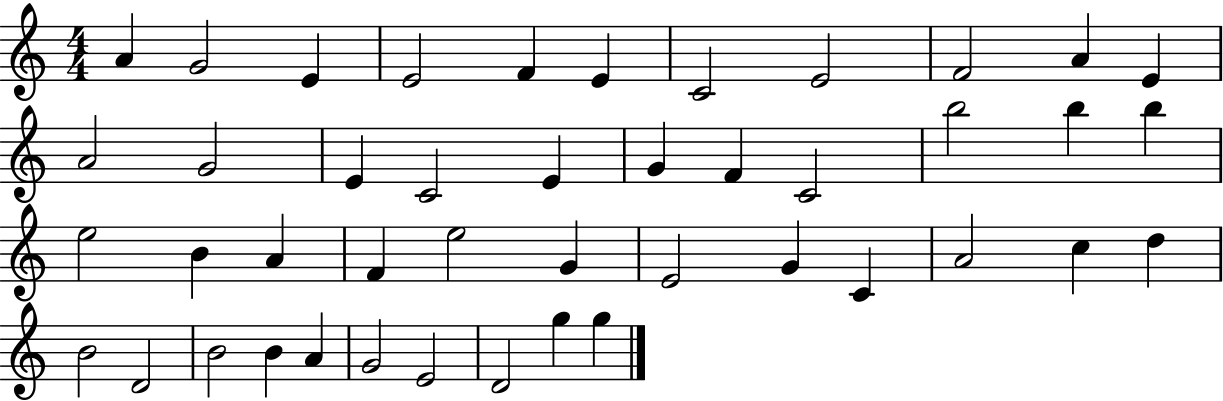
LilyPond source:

{
  \clef treble
  \numericTimeSignature
  \time 4/4
  \key c \major
  a'4 g'2 e'4 | e'2 f'4 e'4 | c'2 e'2 | f'2 a'4 e'4 | \break a'2 g'2 | e'4 c'2 e'4 | g'4 f'4 c'2 | b''2 b''4 b''4 | \break e''2 b'4 a'4 | f'4 e''2 g'4 | e'2 g'4 c'4 | a'2 c''4 d''4 | \break b'2 d'2 | b'2 b'4 a'4 | g'2 e'2 | d'2 g''4 g''4 | \break \bar "|."
}